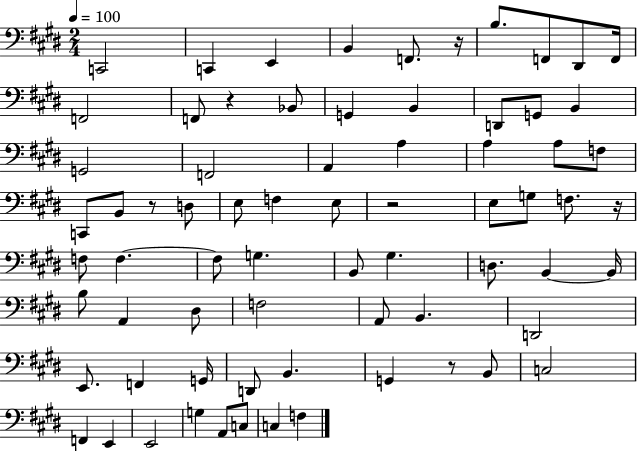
{
  \clef bass
  \numericTimeSignature
  \time 2/4
  \key e \major
  \tempo 4 = 100
  c,2 | c,4 e,4 | b,4 f,8. r16 | b8. f,8 dis,8 f,16 | \break f,2 | f,8 r4 bes,8 | g,4 b,4 | d,8 g,8 b,4 | \break g,2 | f,2 | a,4 a4 | a4 a8 f8 | \break c,8 b,8 r8 d8 | e8 f4 e8 | r2 | e8 g8 f8. r16 | \break f8 f4.~ | f8 g4. | b,8 gis4. | d8. b,4~ b,16 | \break b8 a,4 dis8 | f2 | a,8 b,4. | d,2 | \break e,8. f,4 g,16 | d,8 b,4. | g,4 r8 b,8 | c2 | \break f,4 e,4 | e,2 | g4 a,8 c8 | c4 f4 | \break \bar "|."
}